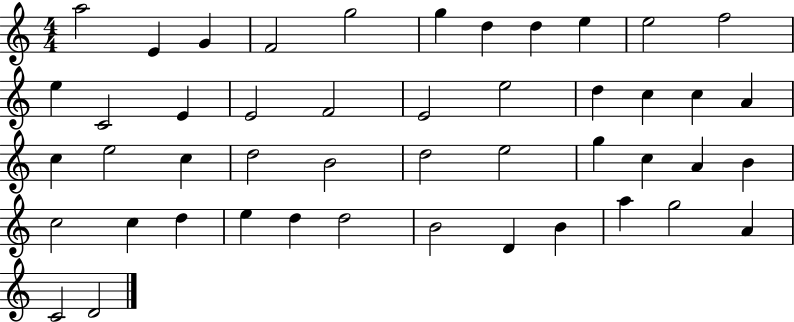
{
  \clef treble
  \numericTimeSignature
  \time 4/4
  \key c \major
  a''2 e'4 g'4 | f'2 g''2 | g''4 d''4 d''4 e''4 | e''2 f''2 | \break e''4 c'2 e'4 | e'2 f'2 | e'2 e''2 | d''4 c''4 c''4 a'4 | \break c''4 e''2 c''4 | d''2 b'2 | d''2 e''2 | g''4 c''4 a'4 b'4 | \break c''2 c''4 d''4 | e''4 d''4 d''2 | b'2 d'4 b'4 | a''4 g''2 a'4 | \break c'2 d'2 | \bar "|."
}